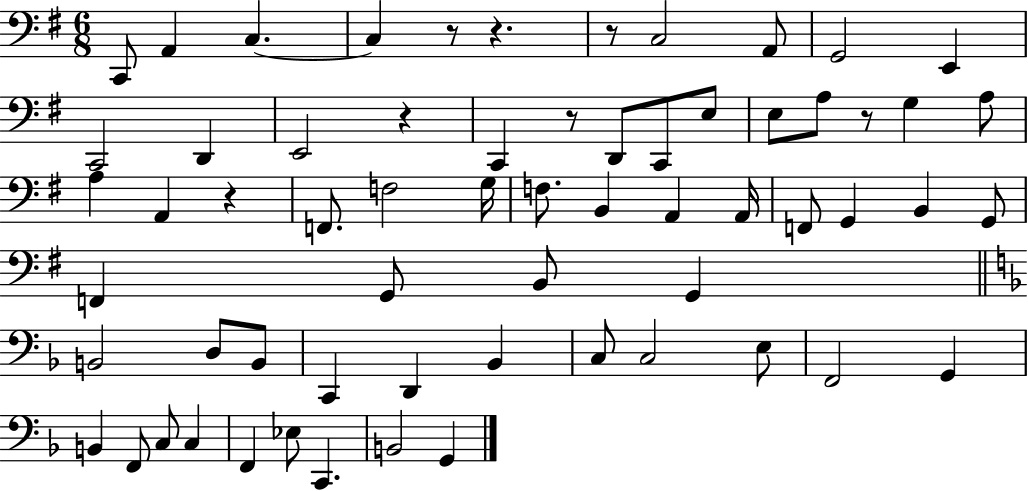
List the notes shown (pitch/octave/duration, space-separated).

C2/e A2/q C3/q. C3/q R/e R/q. R/e C3/h A2/e G2/h E2/q C2/h D2/q E2/h R/q C2/q R/e D2/e C2/e E3/e E3/e A3/e R/e G3/q A3/e A3/q A2/q R/q F2/e. F3/h G3/s F3/e. B2/q A2/q A2/s F2/e G2/q B2/q G2/e F2/q G2/e B2/e G2/q B2/h D3/e B2/e C2/q D2/q Bb2/q C3/e C3/h E3/e F2/h G2/q B2/q F2/e C3/e C3/q F2/q Eb3/e C2/q. B2/h G2/q